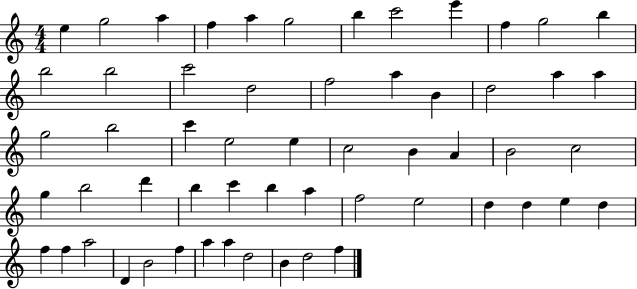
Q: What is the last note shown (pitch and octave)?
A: F5